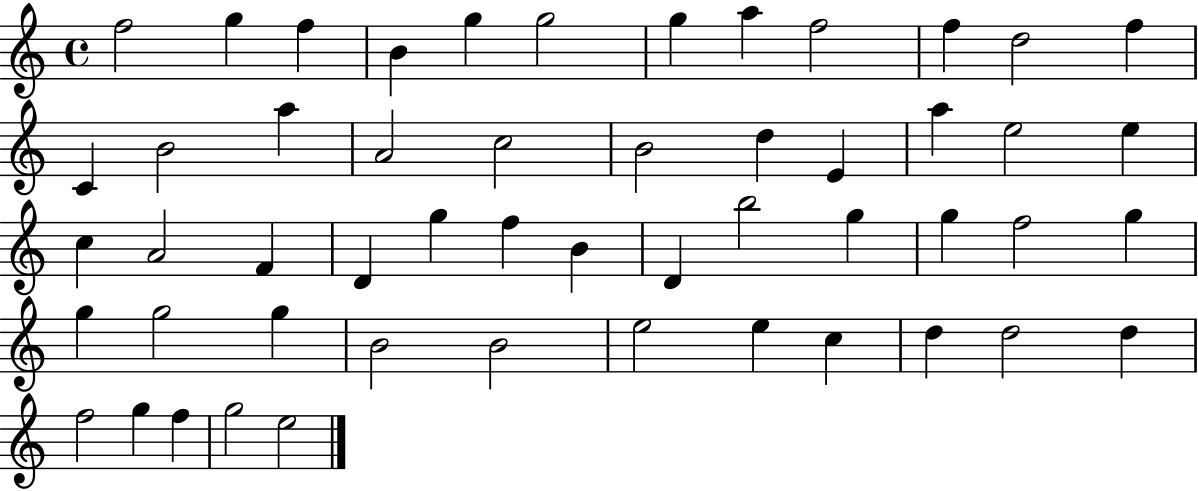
{
  \clef treble
  \time 4/4
  \defaultTimeSignature
  \key c \major
  f''2 g''4 f''4 | b'4 g''4 g''2 | g''4 a''4 f''2 | f''4 d''2 f''4 | \break c'4 b'2 a''4 | a'2 c''2 | b'2 d''4 e'4 | a''4 e''2 e''4 | \break c''4 a'2 f'4 | d'4 g''4 f''4 b'4 | d'4 b''2 g''4 | g''4 f''2 g''4 | \break g''4 g''2 g''4 | b'2 b'2 | e''2 e''4 c''4 | d''4 d''2 d''4 | \break f''2 g''4 f''4 | g''2 e''2 | \bar "|."
}